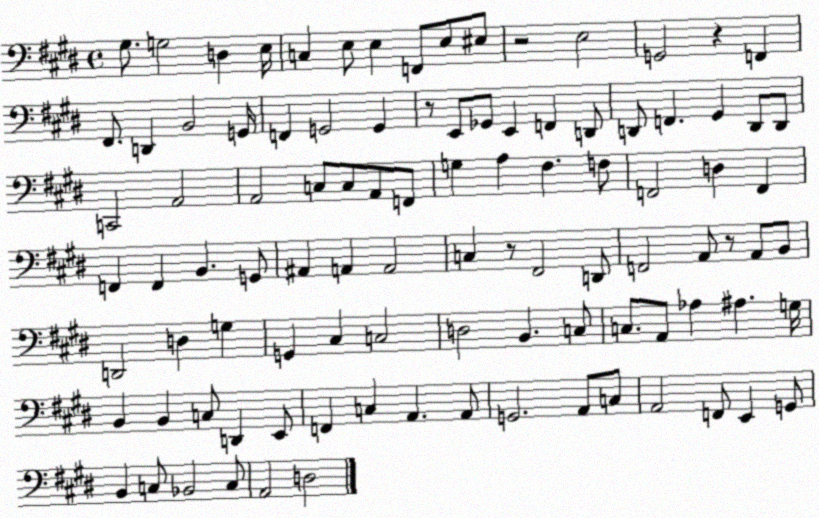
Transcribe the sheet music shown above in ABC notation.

X:1
T:
M:C
L:1/8
K:E clef=bass
G,3/2 =G,4 =D,2 E,/2 | =C,2 E, E,2 =F,, E, ^E, | z4 E,4 | =G,,4 z2 =F,,2 |
F,,3/2 =D,,2 B,,4 =G,,/2 | =F,,2 =G,,4 =G,,2 | z E,, _G,, E,,2 =F,,2 =D,, | =D,, =F,,3 G,,2 =D,, =D,, |
=C,,4 A,,4 | A,,4 =C, =C, A,, =F,, | =G,2 A,2 F,3 =F, | =F,,4 =D,2 =F,,2 |
=F,,2 =F,,2 B,,3 =G,, | ^A,,2 =A,,2 =A,,4 | =C,2 z F,,4 =D,, | =F,,4 A,, z A,, B,, |
=D,,4 =D,2 =G,2 | =G,,2 C,2 =C,4 | =D,4 B,,3 =C, | =C,3/2 A,, _A,2 ^A,3 =G,/2 |
B,,2 B,,2 =C, =D,,2 E,, | =F,,2 =C,2 A,,3 A,, | =G,,6 A,, =C, | A,,4 =F,, E,,2 =G,, |
B,,2 =C, _B,,4 =C, | A,,4 =D,4 |]